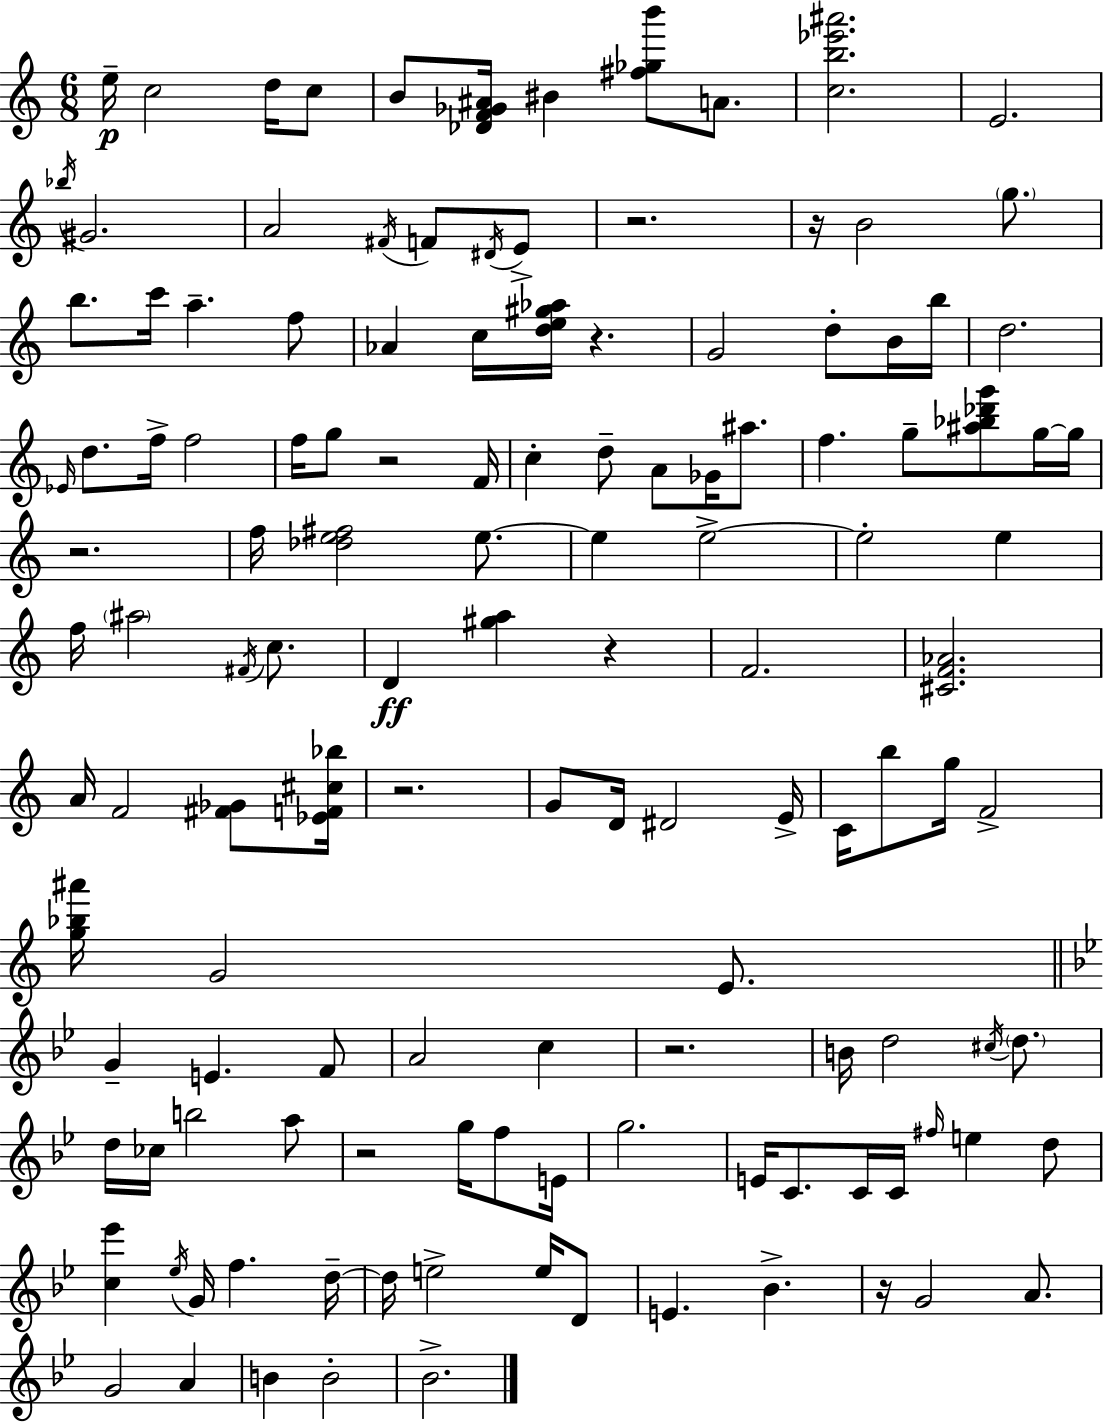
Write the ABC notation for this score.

X:1
T:
M:6/8
L:1/8
K:Am
!p!!tenuto!e/2 c4 d/2 c | B [_DF_G^A]/2 ^B2 [^f_g=b'] =A3/2 | [cb_e'^a']6 | E6 |
{/_b/2} ^G6 | A4 {/^F/2} =F {/^D/2} !accent!E | z6 | z/2 B4 g3/2 |
b3/2 c'/2 !tenuto!a3 f | _A2 c/2 [de^g_a]/2 z3 | G4 .d B/2 b/2 | d6 |
{_E/2} d3/2 !accent!f/2 f4 | f/2 g z4 F/2 | .c2 !tenuto!d A _G/2 ^a3/2 | f3 !tenuto!g [^a_b_d'g'] g/2- g/2 |
z6 | f/2 [_de^f]4 e3/2- | e2 !accent!e4- | .e4 e2 |
f/2 ^a4 {/^F/2} c3/2 | !ff!D2 [^ga]2 z2 | F6 | [^CF_A]6 |
A/2 F4 [^F_G] [_E=F^c_b]/2 | z6 | G D/2 ^D4 !accent!E/2 | C/2 b g/2 !accent!F4 |
[g_b^a']/2 G4 E3/2 ||
K:Bb
!tenuto!G2 =E3 F | A4 c2 | z6 | =B/2 d4 {/^c/2} d3/2 |
d/2 _c/2 =b4 a | z4 g/2 f =E/2 | g6 | =E/2 C3/2 C/2 C/2 {^f/2} =e2 d |
[ce']2 {/e/2} G/2 f3 !tenuto!d/2- | d/2 !accent!=e4 =e/2 D | =E3 !accent!B3 | z/2 G4 A3/2 |
G4 A2 | =B2 .=B4 | !accent!B6 |]